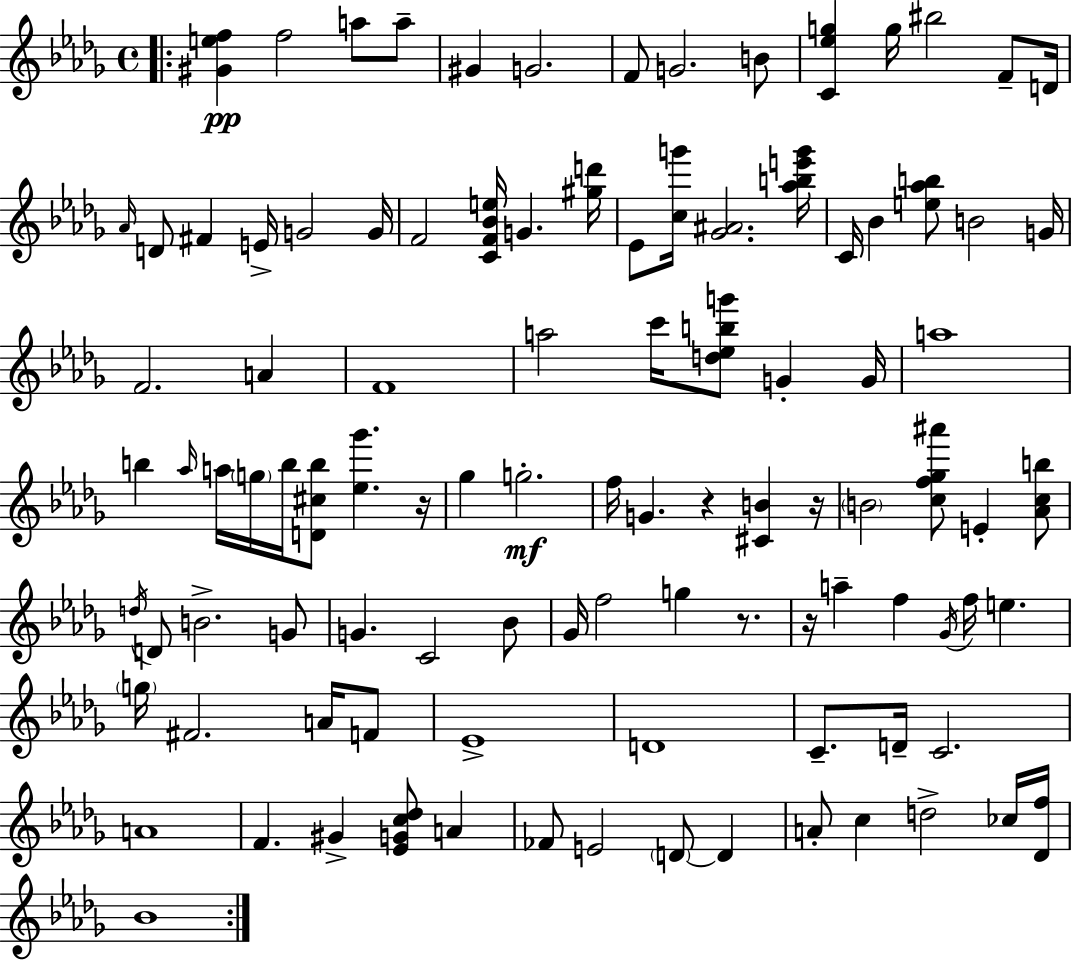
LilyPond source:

{
  \clef treble
  \time 4/4
  \defaultTimeSignature
  \key bes \minor
  \repeat volta 2 { \bar ".|:" <gis' e'' f''>4\pp f''2 a''8 a''8-- | gis'4 g'2. | f'8 g'2. b'8 | <c' ees'' g''>4 g''16 bis''2 f'8-- d'16 | \break \grace { aes'16 } d'8 fis'4 e'16-> g'2 g'16 | f'2 <c' f' bes' e''>16 g'4. <gis'' d'''>16 | ees'8 <c'' g'''>16 <ges' ais'>2. <aes'' b'' e''' g'''>16 | c'16 bes'4 <e'' aes'' b''>8 b'2 g'16 | \break f'2. a'4 | f'1 | a''2 c'''16 <d'' ees'' b'' g'''>8 g'4-. g'16 | a''1 | \break b''4 \grace { aes''16 } a''16 \parenthesize g''16 b''16 <d' cis'' b''>8 <ees'' ges'''>4. r16 | ges''4 g''2.-.\mf | f''16 g'4. r4 <cis' b'>4 r16 | \parenthesize b'2 <c'' f'' ges'' ais'''>8 e'4-. <aes' c'' b''>8 | \break \acciaccatura { d''16 } d'8 b'2.-> g'8 | g'4. c'2 bes'8 | ges'16 f''2 g''4 r8. | r16 a''4-- f''4 \acciaccatura { ges'16 } f''16 e''4. | \break \parenthesize g''16 fis'2. a'16 f'8 | ees'1-> | d'1 | c'8.-- d'16-- c'2. | \break a'1 | f'4. gis'4-> <ees' g' c'' des''>8 a'4 | fes'8 e'2 \parenthesize d'8~ d'4 | a'8-. c''4 d''2-> ces''16 <des' f''>16 | \break bes'1 | }
}